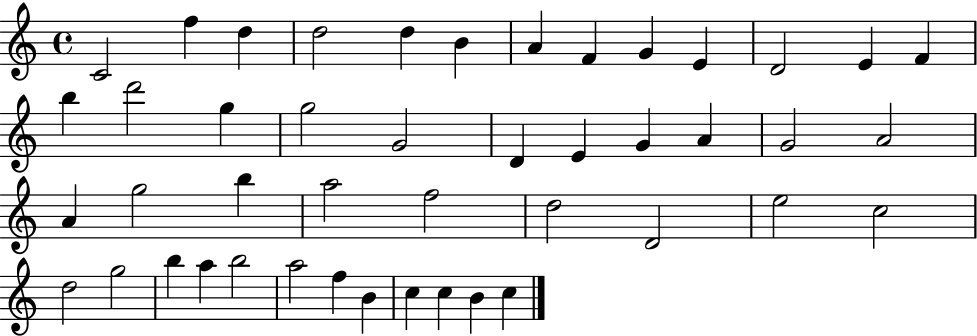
{
  \clef treble
  \time 4/4
  \defaultTimeSignature
  \key c \major
  c'2 f''4 d''4 | d''2 d''4 b'4 | a'4 f'4 g'4 e'4 | d'2 e'4 f'4 | \break b''4 d'''2 g''4 | g''2 g'2 | d'4 e'4 g'4 a'4 | g'2 a'2 | \break a'4 g''2 b''4 | a''2 f''2 | d''2 d'2 | e''2 c''2 | \break d''2 g''2 | b''4 a''4 b''2 | a''2 f''4 b'4 | c''4 c''4 b'4 c''4 | \break \bar "|."
}